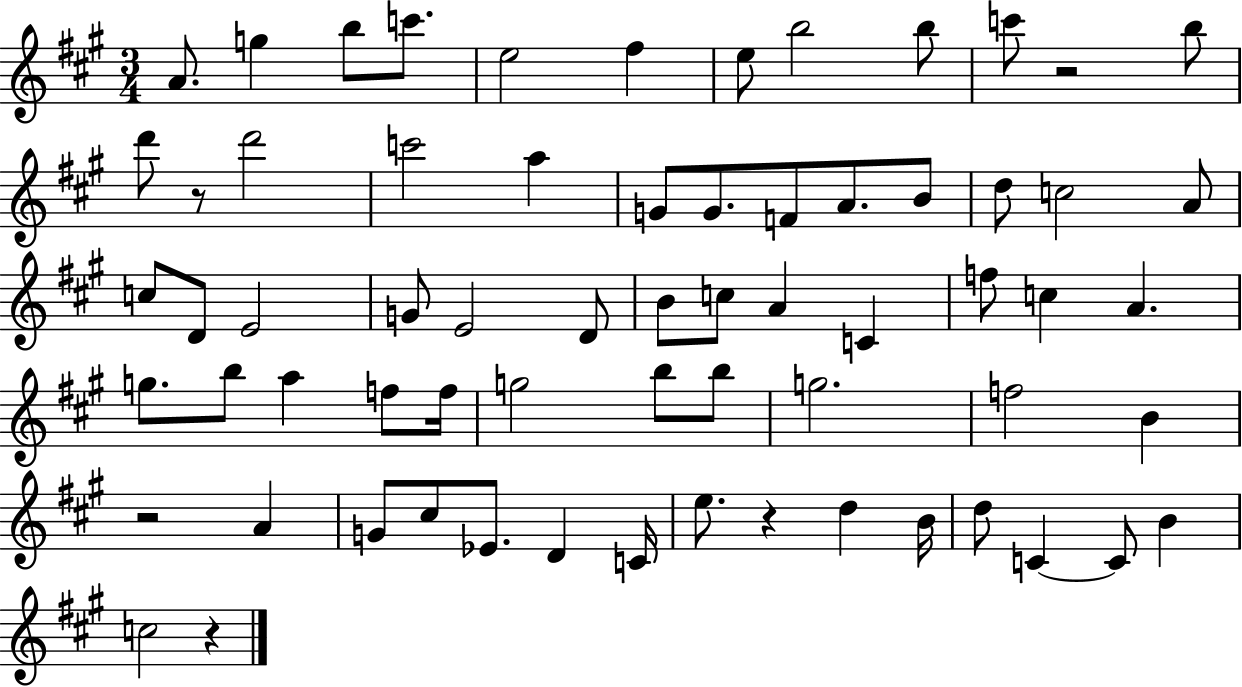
{
  \clef treble
  \numericTimeSignature
  \time 3/4
  \key a \major
  a'8. g''4 b''8 c'''8. | e''2 fis''4 | e''8 b''2 b''8 | c'''8 r2 b''8 | \break d'''8 r8 d'''2 | c'''2 a''4 | g'8 g'8. f'8 a'8. b'8 | d''8 c''2 a'8 | \break c''8 d'8 e'2 | g'8 e'2 d'8 | b'8 c''8 a'4 c'4 | f''8 c''4 a'4. | \break g''8. b''8 a''4 f''8 f''16 | g''2 b''8 b''8 | g''2. | f''2 b'4 | \break r2 a'4 | g'8 cis''8 ees'8. d'4 c'16 | e''8. r4 d''4 b'16 | d''8 c'4~ c'8 b'4 | \break c''2 r4 | \bar "|."
}